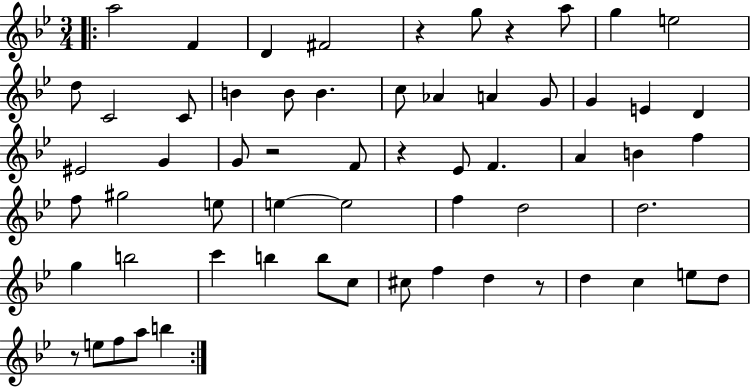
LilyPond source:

{
  \clef treble
  \numericTimeSignature
  \time 3/4
  \key bes \major
  \repeat volta 2 { \bar ".|:" a''2 f'4 | d'4 fis'2 | r4 g''8 r4 a''8 | g''4 e''2 | \break d''8 c'2 c'8 | b'4 b'8 b'4. | c''8 aes'4 a'4 g'8 | g'4 e'4 d'4 | \break eis'2 g'4 | g'8 r2 f'8 | r4 ees'8 f'4. | a'4 b'4 f''4 | \break f''8 gis''2 e''8 | e''4~ e''2 | f''4 d''2 | d''2. | \break g''4 b''2 | c'''4 b''4 b''8 c''8 | cis''8 f''4 d''4 r8 | d''4 c''4 e''8 d''8 | \break r8 e''8 f''8 a''8 b''4 | }
}